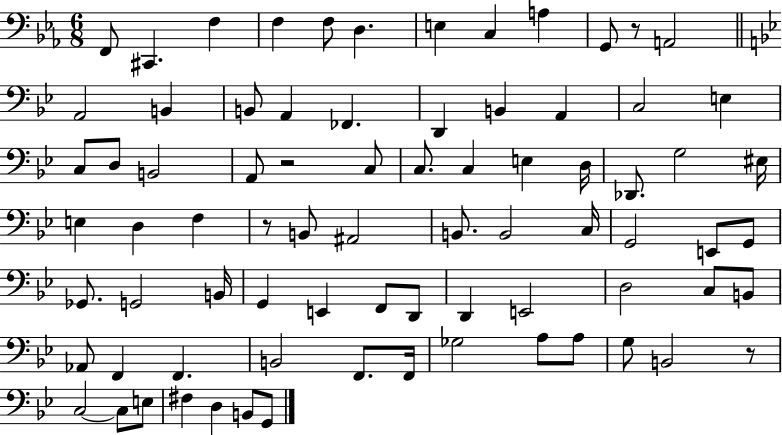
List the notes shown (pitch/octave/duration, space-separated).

F2/e C#2/q. F3/q F3/q F3/e D3/q. E3/q C3/q A3/q G2/e R/e A2/h A2/h B2/q B2/e A2/q Fb2/q. D2/q B2/q A2/q C3/h E3/q C3/e D3/e B2/h A2/e R/h C3/e C3/e. C3/q E3/q D3/s Db2/e. G3/h E#3/s E3/q D3/q F3/q R/e B2/e A#2/h B2/e. B2/h C3/s G2/h E2/e G2/e Gb2/e. G2/h B2/s G2/q E2/q F2/e D2/e D2/q E2/h D3/h C3/e B2/e Ab2/e F2/q F2/q. B2/h F2/e. F2/s Gb3/h A3/e A3/e G3/e B2/h R/e C3/h C3/e E3/e F#3/q D3/q B2/e G2/e